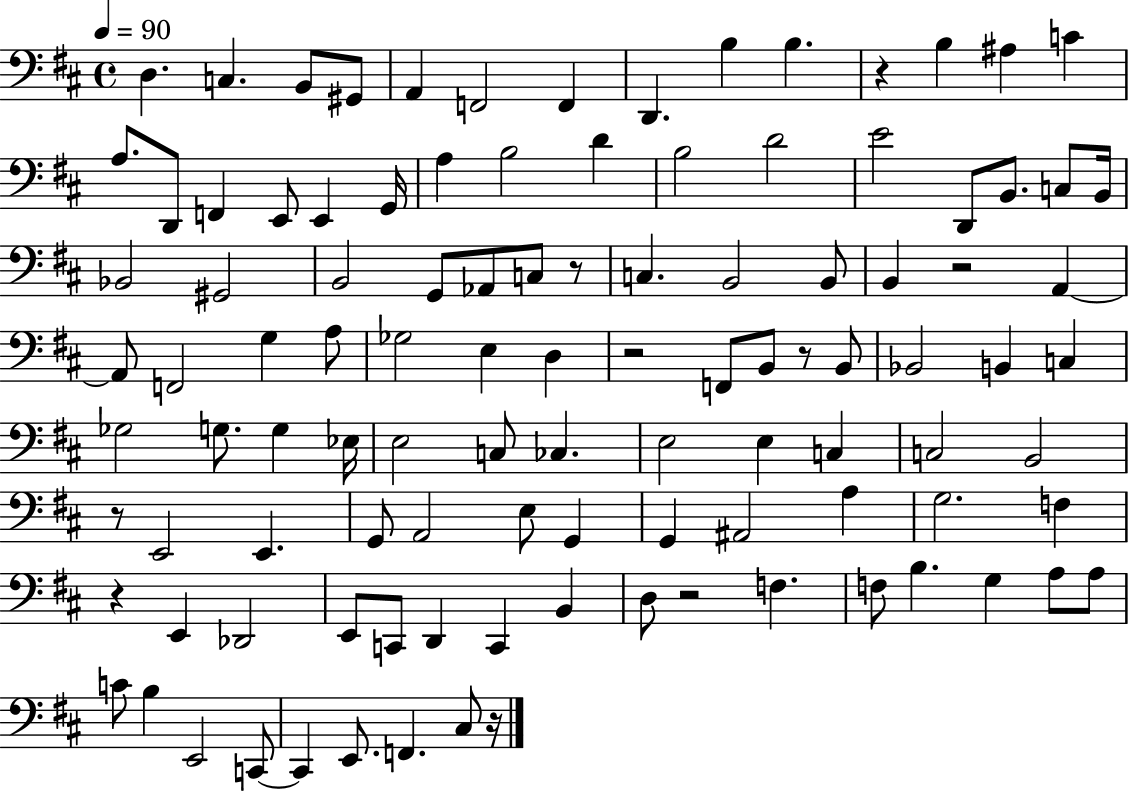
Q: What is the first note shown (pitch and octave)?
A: D3